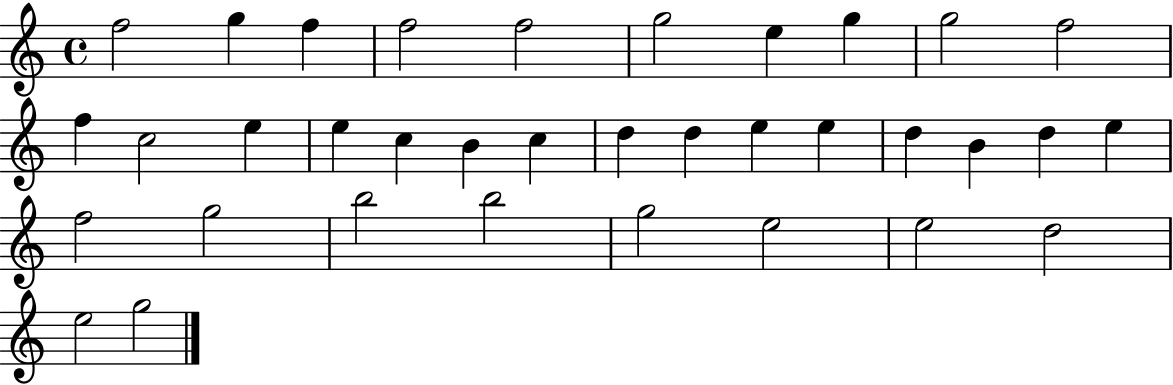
X:1
T:
M:C
L:1/8
K:C
f4 g2 f2 | f4 f4 | g4 e2 g2 | g4 f4 |
f2 c4 e2 | e2 c2 B2 c2 | d2 d2 e2 e2 | d2 B2 d2 e2 |
f4 g4 | b4 b4 | g4 e4 | e4 d4 |
e4 g4 |]